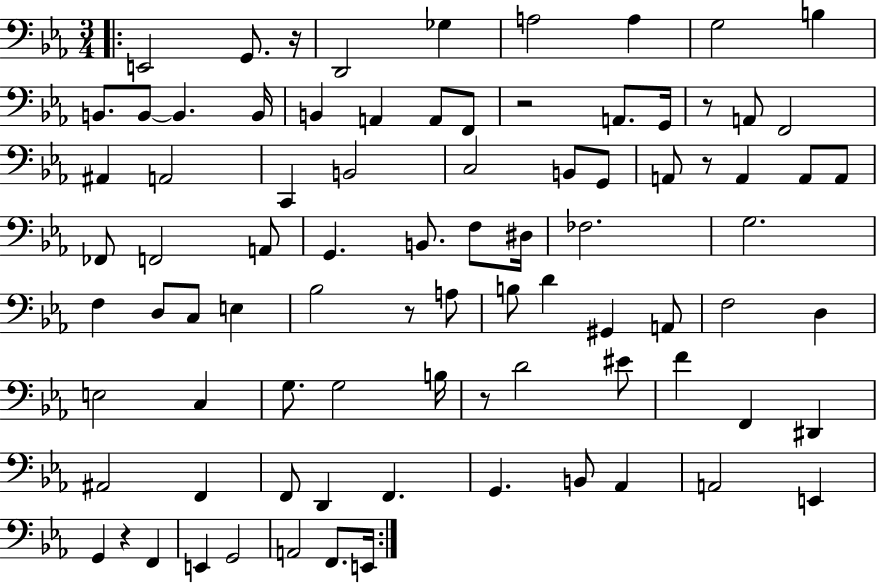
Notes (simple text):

E2/h G2/e. R/s D2/h Gb3/q A3/h A3/q G3/h B3/q B2/e. B2/e B2/q. B2/s B2/q A2/q A2/e F2/e R/h A2/e. G2/s R/e A2/e F2/h A#2/q A2/h C2/q B2/h C3/h B2/e G2/e A2/e R/e A2/q A2/e A2/e Fb2/e F2/h A2/e G2/q. B2/e. F3/e D#3/s Fb3/h. G3/h. F3/q D3/e C3/e E3/q Bb3/h R/e A3/e B3/e D4/q G#2/q A2/e F3/h D3/q E3/h C3/q G3/e. G3/h B3/s R/e D4/h E#4/e F4/q F2/q D#2/q A#2/h F2/q F2/e D2/q F2/q. G2/q. B2/e Ab2/q A2/h E2/q G2/q R/q F2/q E2/q G2/h A2/h F2/e. E2/s